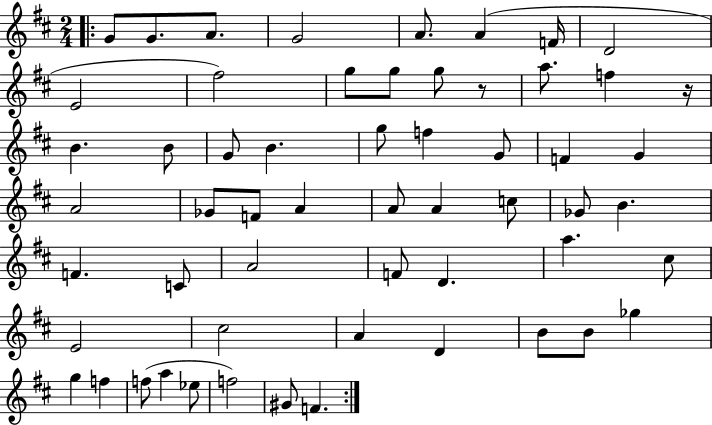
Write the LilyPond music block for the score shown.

{
  \clef treble
  \numericTimeSignature
  \time 2/4
  \key d \major
  \repeat volta 2 { \bar ".|:" g'8 g'8. a'8. | g'2 | a'8. a'4( f'16 | d'2 | \break e'2 | fis''2) | g''8 g''8 g''8 r8 | a''8. f''4 r16 | \break b'4. b'8 | g'8 b'4. | g''8 f''4 g'8 | f'4 g'4 | \break a'2 | ges'8 f'8 a'4 | a'8 a'4 c''8 | ges'8 b'4. | \break f'4. c'8 | a'2 | f'8 d'4. | a''4. cis''8 | \break e'2 | cis''2 | a'4 d'4 | b'8 b'8 ges''4 | \break g''4 f''4 | f''8( a''4 ees''8 | f''2) | gis'8 f'4. | \break }
}